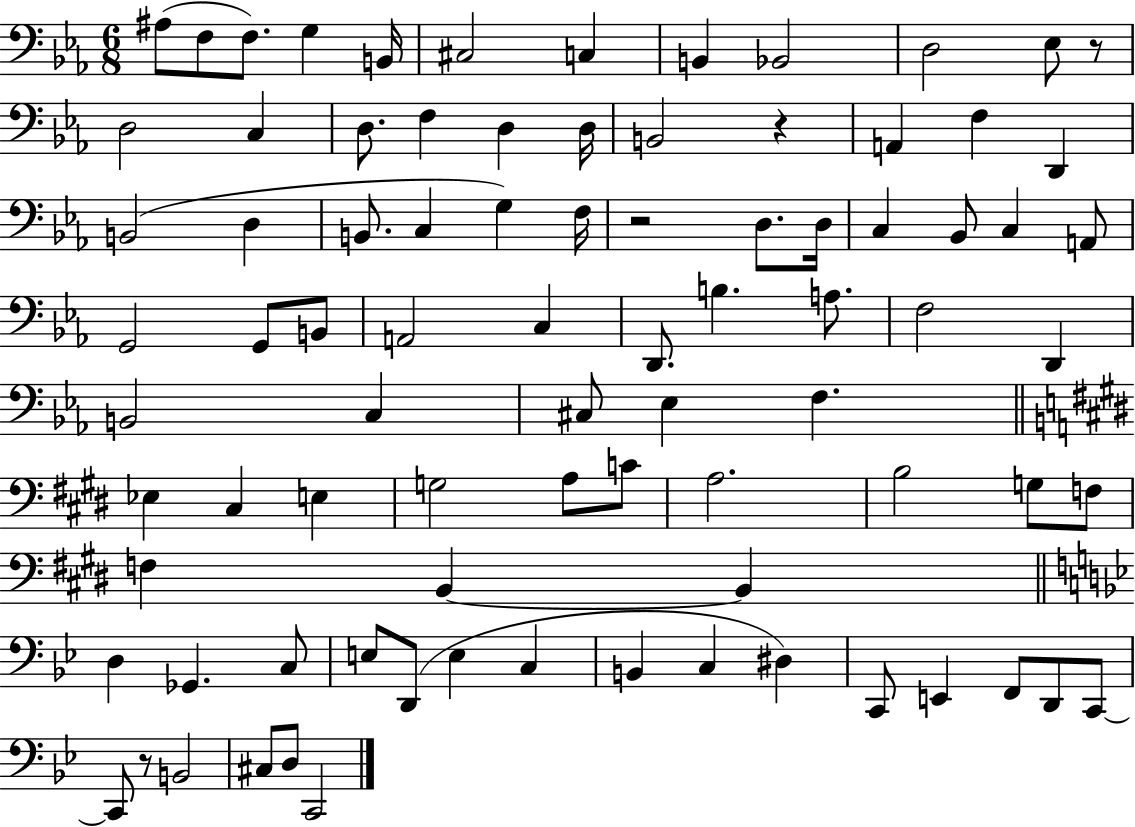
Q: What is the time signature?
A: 6/8